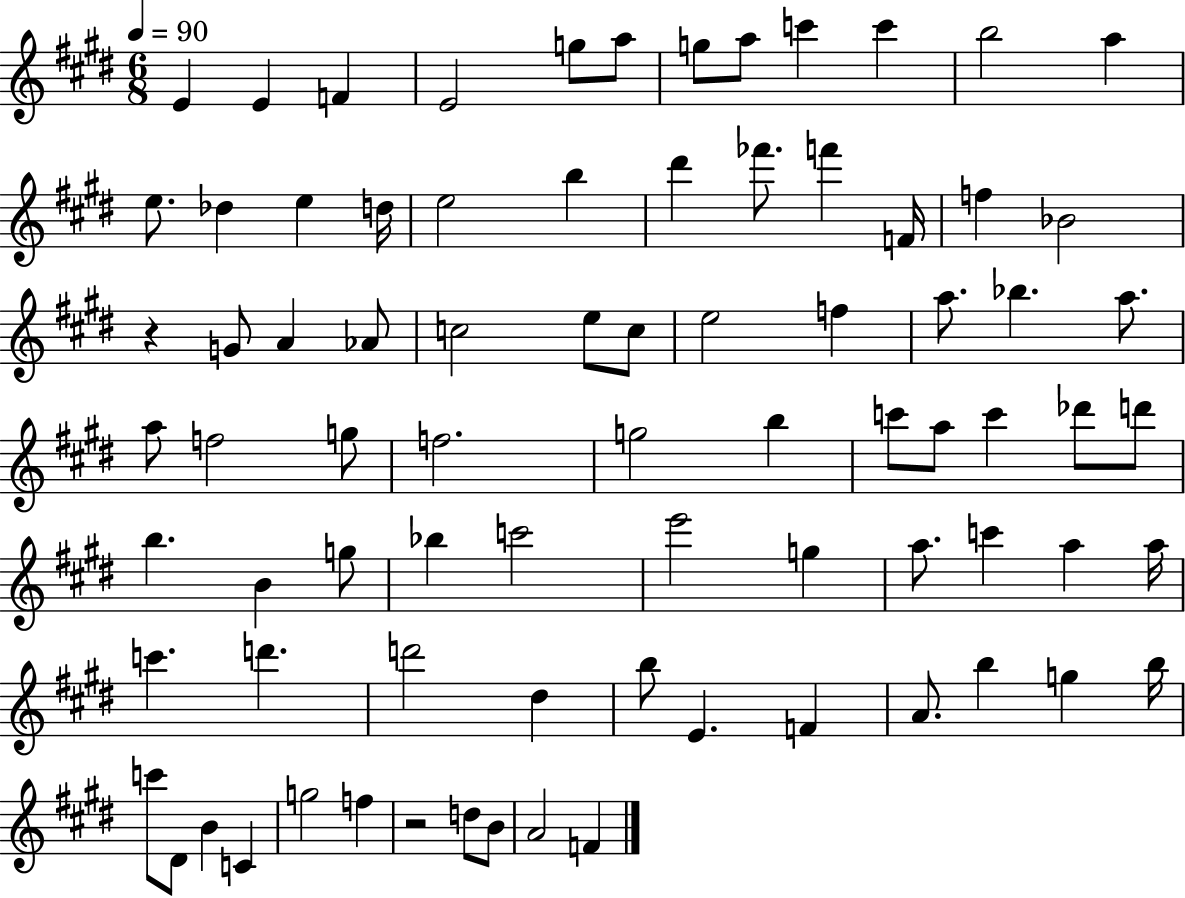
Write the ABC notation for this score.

X:1
T:
M:6/8
L:1/8
Q:1/4=90
K:E
E2 E2 =F2 | E4 =g a | =g a =c'2 =c'2 | b4 a2 |
e3/2 _d2 e2 =d/2 | e4 b2 | d'2 _f'3/2 =f'2 =F/2 | =f2 _B4 |
z2 =G A2 _A | =c4 e =c | e4 =f2 | a3/2 _b3 a3/2 |
a =f4 =g | =f6 | =g4 b2 | =c' a =c'2 _d' =d' |
b3 B2 =g | _b2 =c'4 | e'4 =g2 | a3/2 =c'2 a2 a/2 |
=c'3 =d'3 | =d'4 ^d2 | b E3 =F2 | A3/2 b2 =g2 b/2 |
=c' D B2 =C2 | =g4 =f2 | z4 =d B | A4 =F2 |]